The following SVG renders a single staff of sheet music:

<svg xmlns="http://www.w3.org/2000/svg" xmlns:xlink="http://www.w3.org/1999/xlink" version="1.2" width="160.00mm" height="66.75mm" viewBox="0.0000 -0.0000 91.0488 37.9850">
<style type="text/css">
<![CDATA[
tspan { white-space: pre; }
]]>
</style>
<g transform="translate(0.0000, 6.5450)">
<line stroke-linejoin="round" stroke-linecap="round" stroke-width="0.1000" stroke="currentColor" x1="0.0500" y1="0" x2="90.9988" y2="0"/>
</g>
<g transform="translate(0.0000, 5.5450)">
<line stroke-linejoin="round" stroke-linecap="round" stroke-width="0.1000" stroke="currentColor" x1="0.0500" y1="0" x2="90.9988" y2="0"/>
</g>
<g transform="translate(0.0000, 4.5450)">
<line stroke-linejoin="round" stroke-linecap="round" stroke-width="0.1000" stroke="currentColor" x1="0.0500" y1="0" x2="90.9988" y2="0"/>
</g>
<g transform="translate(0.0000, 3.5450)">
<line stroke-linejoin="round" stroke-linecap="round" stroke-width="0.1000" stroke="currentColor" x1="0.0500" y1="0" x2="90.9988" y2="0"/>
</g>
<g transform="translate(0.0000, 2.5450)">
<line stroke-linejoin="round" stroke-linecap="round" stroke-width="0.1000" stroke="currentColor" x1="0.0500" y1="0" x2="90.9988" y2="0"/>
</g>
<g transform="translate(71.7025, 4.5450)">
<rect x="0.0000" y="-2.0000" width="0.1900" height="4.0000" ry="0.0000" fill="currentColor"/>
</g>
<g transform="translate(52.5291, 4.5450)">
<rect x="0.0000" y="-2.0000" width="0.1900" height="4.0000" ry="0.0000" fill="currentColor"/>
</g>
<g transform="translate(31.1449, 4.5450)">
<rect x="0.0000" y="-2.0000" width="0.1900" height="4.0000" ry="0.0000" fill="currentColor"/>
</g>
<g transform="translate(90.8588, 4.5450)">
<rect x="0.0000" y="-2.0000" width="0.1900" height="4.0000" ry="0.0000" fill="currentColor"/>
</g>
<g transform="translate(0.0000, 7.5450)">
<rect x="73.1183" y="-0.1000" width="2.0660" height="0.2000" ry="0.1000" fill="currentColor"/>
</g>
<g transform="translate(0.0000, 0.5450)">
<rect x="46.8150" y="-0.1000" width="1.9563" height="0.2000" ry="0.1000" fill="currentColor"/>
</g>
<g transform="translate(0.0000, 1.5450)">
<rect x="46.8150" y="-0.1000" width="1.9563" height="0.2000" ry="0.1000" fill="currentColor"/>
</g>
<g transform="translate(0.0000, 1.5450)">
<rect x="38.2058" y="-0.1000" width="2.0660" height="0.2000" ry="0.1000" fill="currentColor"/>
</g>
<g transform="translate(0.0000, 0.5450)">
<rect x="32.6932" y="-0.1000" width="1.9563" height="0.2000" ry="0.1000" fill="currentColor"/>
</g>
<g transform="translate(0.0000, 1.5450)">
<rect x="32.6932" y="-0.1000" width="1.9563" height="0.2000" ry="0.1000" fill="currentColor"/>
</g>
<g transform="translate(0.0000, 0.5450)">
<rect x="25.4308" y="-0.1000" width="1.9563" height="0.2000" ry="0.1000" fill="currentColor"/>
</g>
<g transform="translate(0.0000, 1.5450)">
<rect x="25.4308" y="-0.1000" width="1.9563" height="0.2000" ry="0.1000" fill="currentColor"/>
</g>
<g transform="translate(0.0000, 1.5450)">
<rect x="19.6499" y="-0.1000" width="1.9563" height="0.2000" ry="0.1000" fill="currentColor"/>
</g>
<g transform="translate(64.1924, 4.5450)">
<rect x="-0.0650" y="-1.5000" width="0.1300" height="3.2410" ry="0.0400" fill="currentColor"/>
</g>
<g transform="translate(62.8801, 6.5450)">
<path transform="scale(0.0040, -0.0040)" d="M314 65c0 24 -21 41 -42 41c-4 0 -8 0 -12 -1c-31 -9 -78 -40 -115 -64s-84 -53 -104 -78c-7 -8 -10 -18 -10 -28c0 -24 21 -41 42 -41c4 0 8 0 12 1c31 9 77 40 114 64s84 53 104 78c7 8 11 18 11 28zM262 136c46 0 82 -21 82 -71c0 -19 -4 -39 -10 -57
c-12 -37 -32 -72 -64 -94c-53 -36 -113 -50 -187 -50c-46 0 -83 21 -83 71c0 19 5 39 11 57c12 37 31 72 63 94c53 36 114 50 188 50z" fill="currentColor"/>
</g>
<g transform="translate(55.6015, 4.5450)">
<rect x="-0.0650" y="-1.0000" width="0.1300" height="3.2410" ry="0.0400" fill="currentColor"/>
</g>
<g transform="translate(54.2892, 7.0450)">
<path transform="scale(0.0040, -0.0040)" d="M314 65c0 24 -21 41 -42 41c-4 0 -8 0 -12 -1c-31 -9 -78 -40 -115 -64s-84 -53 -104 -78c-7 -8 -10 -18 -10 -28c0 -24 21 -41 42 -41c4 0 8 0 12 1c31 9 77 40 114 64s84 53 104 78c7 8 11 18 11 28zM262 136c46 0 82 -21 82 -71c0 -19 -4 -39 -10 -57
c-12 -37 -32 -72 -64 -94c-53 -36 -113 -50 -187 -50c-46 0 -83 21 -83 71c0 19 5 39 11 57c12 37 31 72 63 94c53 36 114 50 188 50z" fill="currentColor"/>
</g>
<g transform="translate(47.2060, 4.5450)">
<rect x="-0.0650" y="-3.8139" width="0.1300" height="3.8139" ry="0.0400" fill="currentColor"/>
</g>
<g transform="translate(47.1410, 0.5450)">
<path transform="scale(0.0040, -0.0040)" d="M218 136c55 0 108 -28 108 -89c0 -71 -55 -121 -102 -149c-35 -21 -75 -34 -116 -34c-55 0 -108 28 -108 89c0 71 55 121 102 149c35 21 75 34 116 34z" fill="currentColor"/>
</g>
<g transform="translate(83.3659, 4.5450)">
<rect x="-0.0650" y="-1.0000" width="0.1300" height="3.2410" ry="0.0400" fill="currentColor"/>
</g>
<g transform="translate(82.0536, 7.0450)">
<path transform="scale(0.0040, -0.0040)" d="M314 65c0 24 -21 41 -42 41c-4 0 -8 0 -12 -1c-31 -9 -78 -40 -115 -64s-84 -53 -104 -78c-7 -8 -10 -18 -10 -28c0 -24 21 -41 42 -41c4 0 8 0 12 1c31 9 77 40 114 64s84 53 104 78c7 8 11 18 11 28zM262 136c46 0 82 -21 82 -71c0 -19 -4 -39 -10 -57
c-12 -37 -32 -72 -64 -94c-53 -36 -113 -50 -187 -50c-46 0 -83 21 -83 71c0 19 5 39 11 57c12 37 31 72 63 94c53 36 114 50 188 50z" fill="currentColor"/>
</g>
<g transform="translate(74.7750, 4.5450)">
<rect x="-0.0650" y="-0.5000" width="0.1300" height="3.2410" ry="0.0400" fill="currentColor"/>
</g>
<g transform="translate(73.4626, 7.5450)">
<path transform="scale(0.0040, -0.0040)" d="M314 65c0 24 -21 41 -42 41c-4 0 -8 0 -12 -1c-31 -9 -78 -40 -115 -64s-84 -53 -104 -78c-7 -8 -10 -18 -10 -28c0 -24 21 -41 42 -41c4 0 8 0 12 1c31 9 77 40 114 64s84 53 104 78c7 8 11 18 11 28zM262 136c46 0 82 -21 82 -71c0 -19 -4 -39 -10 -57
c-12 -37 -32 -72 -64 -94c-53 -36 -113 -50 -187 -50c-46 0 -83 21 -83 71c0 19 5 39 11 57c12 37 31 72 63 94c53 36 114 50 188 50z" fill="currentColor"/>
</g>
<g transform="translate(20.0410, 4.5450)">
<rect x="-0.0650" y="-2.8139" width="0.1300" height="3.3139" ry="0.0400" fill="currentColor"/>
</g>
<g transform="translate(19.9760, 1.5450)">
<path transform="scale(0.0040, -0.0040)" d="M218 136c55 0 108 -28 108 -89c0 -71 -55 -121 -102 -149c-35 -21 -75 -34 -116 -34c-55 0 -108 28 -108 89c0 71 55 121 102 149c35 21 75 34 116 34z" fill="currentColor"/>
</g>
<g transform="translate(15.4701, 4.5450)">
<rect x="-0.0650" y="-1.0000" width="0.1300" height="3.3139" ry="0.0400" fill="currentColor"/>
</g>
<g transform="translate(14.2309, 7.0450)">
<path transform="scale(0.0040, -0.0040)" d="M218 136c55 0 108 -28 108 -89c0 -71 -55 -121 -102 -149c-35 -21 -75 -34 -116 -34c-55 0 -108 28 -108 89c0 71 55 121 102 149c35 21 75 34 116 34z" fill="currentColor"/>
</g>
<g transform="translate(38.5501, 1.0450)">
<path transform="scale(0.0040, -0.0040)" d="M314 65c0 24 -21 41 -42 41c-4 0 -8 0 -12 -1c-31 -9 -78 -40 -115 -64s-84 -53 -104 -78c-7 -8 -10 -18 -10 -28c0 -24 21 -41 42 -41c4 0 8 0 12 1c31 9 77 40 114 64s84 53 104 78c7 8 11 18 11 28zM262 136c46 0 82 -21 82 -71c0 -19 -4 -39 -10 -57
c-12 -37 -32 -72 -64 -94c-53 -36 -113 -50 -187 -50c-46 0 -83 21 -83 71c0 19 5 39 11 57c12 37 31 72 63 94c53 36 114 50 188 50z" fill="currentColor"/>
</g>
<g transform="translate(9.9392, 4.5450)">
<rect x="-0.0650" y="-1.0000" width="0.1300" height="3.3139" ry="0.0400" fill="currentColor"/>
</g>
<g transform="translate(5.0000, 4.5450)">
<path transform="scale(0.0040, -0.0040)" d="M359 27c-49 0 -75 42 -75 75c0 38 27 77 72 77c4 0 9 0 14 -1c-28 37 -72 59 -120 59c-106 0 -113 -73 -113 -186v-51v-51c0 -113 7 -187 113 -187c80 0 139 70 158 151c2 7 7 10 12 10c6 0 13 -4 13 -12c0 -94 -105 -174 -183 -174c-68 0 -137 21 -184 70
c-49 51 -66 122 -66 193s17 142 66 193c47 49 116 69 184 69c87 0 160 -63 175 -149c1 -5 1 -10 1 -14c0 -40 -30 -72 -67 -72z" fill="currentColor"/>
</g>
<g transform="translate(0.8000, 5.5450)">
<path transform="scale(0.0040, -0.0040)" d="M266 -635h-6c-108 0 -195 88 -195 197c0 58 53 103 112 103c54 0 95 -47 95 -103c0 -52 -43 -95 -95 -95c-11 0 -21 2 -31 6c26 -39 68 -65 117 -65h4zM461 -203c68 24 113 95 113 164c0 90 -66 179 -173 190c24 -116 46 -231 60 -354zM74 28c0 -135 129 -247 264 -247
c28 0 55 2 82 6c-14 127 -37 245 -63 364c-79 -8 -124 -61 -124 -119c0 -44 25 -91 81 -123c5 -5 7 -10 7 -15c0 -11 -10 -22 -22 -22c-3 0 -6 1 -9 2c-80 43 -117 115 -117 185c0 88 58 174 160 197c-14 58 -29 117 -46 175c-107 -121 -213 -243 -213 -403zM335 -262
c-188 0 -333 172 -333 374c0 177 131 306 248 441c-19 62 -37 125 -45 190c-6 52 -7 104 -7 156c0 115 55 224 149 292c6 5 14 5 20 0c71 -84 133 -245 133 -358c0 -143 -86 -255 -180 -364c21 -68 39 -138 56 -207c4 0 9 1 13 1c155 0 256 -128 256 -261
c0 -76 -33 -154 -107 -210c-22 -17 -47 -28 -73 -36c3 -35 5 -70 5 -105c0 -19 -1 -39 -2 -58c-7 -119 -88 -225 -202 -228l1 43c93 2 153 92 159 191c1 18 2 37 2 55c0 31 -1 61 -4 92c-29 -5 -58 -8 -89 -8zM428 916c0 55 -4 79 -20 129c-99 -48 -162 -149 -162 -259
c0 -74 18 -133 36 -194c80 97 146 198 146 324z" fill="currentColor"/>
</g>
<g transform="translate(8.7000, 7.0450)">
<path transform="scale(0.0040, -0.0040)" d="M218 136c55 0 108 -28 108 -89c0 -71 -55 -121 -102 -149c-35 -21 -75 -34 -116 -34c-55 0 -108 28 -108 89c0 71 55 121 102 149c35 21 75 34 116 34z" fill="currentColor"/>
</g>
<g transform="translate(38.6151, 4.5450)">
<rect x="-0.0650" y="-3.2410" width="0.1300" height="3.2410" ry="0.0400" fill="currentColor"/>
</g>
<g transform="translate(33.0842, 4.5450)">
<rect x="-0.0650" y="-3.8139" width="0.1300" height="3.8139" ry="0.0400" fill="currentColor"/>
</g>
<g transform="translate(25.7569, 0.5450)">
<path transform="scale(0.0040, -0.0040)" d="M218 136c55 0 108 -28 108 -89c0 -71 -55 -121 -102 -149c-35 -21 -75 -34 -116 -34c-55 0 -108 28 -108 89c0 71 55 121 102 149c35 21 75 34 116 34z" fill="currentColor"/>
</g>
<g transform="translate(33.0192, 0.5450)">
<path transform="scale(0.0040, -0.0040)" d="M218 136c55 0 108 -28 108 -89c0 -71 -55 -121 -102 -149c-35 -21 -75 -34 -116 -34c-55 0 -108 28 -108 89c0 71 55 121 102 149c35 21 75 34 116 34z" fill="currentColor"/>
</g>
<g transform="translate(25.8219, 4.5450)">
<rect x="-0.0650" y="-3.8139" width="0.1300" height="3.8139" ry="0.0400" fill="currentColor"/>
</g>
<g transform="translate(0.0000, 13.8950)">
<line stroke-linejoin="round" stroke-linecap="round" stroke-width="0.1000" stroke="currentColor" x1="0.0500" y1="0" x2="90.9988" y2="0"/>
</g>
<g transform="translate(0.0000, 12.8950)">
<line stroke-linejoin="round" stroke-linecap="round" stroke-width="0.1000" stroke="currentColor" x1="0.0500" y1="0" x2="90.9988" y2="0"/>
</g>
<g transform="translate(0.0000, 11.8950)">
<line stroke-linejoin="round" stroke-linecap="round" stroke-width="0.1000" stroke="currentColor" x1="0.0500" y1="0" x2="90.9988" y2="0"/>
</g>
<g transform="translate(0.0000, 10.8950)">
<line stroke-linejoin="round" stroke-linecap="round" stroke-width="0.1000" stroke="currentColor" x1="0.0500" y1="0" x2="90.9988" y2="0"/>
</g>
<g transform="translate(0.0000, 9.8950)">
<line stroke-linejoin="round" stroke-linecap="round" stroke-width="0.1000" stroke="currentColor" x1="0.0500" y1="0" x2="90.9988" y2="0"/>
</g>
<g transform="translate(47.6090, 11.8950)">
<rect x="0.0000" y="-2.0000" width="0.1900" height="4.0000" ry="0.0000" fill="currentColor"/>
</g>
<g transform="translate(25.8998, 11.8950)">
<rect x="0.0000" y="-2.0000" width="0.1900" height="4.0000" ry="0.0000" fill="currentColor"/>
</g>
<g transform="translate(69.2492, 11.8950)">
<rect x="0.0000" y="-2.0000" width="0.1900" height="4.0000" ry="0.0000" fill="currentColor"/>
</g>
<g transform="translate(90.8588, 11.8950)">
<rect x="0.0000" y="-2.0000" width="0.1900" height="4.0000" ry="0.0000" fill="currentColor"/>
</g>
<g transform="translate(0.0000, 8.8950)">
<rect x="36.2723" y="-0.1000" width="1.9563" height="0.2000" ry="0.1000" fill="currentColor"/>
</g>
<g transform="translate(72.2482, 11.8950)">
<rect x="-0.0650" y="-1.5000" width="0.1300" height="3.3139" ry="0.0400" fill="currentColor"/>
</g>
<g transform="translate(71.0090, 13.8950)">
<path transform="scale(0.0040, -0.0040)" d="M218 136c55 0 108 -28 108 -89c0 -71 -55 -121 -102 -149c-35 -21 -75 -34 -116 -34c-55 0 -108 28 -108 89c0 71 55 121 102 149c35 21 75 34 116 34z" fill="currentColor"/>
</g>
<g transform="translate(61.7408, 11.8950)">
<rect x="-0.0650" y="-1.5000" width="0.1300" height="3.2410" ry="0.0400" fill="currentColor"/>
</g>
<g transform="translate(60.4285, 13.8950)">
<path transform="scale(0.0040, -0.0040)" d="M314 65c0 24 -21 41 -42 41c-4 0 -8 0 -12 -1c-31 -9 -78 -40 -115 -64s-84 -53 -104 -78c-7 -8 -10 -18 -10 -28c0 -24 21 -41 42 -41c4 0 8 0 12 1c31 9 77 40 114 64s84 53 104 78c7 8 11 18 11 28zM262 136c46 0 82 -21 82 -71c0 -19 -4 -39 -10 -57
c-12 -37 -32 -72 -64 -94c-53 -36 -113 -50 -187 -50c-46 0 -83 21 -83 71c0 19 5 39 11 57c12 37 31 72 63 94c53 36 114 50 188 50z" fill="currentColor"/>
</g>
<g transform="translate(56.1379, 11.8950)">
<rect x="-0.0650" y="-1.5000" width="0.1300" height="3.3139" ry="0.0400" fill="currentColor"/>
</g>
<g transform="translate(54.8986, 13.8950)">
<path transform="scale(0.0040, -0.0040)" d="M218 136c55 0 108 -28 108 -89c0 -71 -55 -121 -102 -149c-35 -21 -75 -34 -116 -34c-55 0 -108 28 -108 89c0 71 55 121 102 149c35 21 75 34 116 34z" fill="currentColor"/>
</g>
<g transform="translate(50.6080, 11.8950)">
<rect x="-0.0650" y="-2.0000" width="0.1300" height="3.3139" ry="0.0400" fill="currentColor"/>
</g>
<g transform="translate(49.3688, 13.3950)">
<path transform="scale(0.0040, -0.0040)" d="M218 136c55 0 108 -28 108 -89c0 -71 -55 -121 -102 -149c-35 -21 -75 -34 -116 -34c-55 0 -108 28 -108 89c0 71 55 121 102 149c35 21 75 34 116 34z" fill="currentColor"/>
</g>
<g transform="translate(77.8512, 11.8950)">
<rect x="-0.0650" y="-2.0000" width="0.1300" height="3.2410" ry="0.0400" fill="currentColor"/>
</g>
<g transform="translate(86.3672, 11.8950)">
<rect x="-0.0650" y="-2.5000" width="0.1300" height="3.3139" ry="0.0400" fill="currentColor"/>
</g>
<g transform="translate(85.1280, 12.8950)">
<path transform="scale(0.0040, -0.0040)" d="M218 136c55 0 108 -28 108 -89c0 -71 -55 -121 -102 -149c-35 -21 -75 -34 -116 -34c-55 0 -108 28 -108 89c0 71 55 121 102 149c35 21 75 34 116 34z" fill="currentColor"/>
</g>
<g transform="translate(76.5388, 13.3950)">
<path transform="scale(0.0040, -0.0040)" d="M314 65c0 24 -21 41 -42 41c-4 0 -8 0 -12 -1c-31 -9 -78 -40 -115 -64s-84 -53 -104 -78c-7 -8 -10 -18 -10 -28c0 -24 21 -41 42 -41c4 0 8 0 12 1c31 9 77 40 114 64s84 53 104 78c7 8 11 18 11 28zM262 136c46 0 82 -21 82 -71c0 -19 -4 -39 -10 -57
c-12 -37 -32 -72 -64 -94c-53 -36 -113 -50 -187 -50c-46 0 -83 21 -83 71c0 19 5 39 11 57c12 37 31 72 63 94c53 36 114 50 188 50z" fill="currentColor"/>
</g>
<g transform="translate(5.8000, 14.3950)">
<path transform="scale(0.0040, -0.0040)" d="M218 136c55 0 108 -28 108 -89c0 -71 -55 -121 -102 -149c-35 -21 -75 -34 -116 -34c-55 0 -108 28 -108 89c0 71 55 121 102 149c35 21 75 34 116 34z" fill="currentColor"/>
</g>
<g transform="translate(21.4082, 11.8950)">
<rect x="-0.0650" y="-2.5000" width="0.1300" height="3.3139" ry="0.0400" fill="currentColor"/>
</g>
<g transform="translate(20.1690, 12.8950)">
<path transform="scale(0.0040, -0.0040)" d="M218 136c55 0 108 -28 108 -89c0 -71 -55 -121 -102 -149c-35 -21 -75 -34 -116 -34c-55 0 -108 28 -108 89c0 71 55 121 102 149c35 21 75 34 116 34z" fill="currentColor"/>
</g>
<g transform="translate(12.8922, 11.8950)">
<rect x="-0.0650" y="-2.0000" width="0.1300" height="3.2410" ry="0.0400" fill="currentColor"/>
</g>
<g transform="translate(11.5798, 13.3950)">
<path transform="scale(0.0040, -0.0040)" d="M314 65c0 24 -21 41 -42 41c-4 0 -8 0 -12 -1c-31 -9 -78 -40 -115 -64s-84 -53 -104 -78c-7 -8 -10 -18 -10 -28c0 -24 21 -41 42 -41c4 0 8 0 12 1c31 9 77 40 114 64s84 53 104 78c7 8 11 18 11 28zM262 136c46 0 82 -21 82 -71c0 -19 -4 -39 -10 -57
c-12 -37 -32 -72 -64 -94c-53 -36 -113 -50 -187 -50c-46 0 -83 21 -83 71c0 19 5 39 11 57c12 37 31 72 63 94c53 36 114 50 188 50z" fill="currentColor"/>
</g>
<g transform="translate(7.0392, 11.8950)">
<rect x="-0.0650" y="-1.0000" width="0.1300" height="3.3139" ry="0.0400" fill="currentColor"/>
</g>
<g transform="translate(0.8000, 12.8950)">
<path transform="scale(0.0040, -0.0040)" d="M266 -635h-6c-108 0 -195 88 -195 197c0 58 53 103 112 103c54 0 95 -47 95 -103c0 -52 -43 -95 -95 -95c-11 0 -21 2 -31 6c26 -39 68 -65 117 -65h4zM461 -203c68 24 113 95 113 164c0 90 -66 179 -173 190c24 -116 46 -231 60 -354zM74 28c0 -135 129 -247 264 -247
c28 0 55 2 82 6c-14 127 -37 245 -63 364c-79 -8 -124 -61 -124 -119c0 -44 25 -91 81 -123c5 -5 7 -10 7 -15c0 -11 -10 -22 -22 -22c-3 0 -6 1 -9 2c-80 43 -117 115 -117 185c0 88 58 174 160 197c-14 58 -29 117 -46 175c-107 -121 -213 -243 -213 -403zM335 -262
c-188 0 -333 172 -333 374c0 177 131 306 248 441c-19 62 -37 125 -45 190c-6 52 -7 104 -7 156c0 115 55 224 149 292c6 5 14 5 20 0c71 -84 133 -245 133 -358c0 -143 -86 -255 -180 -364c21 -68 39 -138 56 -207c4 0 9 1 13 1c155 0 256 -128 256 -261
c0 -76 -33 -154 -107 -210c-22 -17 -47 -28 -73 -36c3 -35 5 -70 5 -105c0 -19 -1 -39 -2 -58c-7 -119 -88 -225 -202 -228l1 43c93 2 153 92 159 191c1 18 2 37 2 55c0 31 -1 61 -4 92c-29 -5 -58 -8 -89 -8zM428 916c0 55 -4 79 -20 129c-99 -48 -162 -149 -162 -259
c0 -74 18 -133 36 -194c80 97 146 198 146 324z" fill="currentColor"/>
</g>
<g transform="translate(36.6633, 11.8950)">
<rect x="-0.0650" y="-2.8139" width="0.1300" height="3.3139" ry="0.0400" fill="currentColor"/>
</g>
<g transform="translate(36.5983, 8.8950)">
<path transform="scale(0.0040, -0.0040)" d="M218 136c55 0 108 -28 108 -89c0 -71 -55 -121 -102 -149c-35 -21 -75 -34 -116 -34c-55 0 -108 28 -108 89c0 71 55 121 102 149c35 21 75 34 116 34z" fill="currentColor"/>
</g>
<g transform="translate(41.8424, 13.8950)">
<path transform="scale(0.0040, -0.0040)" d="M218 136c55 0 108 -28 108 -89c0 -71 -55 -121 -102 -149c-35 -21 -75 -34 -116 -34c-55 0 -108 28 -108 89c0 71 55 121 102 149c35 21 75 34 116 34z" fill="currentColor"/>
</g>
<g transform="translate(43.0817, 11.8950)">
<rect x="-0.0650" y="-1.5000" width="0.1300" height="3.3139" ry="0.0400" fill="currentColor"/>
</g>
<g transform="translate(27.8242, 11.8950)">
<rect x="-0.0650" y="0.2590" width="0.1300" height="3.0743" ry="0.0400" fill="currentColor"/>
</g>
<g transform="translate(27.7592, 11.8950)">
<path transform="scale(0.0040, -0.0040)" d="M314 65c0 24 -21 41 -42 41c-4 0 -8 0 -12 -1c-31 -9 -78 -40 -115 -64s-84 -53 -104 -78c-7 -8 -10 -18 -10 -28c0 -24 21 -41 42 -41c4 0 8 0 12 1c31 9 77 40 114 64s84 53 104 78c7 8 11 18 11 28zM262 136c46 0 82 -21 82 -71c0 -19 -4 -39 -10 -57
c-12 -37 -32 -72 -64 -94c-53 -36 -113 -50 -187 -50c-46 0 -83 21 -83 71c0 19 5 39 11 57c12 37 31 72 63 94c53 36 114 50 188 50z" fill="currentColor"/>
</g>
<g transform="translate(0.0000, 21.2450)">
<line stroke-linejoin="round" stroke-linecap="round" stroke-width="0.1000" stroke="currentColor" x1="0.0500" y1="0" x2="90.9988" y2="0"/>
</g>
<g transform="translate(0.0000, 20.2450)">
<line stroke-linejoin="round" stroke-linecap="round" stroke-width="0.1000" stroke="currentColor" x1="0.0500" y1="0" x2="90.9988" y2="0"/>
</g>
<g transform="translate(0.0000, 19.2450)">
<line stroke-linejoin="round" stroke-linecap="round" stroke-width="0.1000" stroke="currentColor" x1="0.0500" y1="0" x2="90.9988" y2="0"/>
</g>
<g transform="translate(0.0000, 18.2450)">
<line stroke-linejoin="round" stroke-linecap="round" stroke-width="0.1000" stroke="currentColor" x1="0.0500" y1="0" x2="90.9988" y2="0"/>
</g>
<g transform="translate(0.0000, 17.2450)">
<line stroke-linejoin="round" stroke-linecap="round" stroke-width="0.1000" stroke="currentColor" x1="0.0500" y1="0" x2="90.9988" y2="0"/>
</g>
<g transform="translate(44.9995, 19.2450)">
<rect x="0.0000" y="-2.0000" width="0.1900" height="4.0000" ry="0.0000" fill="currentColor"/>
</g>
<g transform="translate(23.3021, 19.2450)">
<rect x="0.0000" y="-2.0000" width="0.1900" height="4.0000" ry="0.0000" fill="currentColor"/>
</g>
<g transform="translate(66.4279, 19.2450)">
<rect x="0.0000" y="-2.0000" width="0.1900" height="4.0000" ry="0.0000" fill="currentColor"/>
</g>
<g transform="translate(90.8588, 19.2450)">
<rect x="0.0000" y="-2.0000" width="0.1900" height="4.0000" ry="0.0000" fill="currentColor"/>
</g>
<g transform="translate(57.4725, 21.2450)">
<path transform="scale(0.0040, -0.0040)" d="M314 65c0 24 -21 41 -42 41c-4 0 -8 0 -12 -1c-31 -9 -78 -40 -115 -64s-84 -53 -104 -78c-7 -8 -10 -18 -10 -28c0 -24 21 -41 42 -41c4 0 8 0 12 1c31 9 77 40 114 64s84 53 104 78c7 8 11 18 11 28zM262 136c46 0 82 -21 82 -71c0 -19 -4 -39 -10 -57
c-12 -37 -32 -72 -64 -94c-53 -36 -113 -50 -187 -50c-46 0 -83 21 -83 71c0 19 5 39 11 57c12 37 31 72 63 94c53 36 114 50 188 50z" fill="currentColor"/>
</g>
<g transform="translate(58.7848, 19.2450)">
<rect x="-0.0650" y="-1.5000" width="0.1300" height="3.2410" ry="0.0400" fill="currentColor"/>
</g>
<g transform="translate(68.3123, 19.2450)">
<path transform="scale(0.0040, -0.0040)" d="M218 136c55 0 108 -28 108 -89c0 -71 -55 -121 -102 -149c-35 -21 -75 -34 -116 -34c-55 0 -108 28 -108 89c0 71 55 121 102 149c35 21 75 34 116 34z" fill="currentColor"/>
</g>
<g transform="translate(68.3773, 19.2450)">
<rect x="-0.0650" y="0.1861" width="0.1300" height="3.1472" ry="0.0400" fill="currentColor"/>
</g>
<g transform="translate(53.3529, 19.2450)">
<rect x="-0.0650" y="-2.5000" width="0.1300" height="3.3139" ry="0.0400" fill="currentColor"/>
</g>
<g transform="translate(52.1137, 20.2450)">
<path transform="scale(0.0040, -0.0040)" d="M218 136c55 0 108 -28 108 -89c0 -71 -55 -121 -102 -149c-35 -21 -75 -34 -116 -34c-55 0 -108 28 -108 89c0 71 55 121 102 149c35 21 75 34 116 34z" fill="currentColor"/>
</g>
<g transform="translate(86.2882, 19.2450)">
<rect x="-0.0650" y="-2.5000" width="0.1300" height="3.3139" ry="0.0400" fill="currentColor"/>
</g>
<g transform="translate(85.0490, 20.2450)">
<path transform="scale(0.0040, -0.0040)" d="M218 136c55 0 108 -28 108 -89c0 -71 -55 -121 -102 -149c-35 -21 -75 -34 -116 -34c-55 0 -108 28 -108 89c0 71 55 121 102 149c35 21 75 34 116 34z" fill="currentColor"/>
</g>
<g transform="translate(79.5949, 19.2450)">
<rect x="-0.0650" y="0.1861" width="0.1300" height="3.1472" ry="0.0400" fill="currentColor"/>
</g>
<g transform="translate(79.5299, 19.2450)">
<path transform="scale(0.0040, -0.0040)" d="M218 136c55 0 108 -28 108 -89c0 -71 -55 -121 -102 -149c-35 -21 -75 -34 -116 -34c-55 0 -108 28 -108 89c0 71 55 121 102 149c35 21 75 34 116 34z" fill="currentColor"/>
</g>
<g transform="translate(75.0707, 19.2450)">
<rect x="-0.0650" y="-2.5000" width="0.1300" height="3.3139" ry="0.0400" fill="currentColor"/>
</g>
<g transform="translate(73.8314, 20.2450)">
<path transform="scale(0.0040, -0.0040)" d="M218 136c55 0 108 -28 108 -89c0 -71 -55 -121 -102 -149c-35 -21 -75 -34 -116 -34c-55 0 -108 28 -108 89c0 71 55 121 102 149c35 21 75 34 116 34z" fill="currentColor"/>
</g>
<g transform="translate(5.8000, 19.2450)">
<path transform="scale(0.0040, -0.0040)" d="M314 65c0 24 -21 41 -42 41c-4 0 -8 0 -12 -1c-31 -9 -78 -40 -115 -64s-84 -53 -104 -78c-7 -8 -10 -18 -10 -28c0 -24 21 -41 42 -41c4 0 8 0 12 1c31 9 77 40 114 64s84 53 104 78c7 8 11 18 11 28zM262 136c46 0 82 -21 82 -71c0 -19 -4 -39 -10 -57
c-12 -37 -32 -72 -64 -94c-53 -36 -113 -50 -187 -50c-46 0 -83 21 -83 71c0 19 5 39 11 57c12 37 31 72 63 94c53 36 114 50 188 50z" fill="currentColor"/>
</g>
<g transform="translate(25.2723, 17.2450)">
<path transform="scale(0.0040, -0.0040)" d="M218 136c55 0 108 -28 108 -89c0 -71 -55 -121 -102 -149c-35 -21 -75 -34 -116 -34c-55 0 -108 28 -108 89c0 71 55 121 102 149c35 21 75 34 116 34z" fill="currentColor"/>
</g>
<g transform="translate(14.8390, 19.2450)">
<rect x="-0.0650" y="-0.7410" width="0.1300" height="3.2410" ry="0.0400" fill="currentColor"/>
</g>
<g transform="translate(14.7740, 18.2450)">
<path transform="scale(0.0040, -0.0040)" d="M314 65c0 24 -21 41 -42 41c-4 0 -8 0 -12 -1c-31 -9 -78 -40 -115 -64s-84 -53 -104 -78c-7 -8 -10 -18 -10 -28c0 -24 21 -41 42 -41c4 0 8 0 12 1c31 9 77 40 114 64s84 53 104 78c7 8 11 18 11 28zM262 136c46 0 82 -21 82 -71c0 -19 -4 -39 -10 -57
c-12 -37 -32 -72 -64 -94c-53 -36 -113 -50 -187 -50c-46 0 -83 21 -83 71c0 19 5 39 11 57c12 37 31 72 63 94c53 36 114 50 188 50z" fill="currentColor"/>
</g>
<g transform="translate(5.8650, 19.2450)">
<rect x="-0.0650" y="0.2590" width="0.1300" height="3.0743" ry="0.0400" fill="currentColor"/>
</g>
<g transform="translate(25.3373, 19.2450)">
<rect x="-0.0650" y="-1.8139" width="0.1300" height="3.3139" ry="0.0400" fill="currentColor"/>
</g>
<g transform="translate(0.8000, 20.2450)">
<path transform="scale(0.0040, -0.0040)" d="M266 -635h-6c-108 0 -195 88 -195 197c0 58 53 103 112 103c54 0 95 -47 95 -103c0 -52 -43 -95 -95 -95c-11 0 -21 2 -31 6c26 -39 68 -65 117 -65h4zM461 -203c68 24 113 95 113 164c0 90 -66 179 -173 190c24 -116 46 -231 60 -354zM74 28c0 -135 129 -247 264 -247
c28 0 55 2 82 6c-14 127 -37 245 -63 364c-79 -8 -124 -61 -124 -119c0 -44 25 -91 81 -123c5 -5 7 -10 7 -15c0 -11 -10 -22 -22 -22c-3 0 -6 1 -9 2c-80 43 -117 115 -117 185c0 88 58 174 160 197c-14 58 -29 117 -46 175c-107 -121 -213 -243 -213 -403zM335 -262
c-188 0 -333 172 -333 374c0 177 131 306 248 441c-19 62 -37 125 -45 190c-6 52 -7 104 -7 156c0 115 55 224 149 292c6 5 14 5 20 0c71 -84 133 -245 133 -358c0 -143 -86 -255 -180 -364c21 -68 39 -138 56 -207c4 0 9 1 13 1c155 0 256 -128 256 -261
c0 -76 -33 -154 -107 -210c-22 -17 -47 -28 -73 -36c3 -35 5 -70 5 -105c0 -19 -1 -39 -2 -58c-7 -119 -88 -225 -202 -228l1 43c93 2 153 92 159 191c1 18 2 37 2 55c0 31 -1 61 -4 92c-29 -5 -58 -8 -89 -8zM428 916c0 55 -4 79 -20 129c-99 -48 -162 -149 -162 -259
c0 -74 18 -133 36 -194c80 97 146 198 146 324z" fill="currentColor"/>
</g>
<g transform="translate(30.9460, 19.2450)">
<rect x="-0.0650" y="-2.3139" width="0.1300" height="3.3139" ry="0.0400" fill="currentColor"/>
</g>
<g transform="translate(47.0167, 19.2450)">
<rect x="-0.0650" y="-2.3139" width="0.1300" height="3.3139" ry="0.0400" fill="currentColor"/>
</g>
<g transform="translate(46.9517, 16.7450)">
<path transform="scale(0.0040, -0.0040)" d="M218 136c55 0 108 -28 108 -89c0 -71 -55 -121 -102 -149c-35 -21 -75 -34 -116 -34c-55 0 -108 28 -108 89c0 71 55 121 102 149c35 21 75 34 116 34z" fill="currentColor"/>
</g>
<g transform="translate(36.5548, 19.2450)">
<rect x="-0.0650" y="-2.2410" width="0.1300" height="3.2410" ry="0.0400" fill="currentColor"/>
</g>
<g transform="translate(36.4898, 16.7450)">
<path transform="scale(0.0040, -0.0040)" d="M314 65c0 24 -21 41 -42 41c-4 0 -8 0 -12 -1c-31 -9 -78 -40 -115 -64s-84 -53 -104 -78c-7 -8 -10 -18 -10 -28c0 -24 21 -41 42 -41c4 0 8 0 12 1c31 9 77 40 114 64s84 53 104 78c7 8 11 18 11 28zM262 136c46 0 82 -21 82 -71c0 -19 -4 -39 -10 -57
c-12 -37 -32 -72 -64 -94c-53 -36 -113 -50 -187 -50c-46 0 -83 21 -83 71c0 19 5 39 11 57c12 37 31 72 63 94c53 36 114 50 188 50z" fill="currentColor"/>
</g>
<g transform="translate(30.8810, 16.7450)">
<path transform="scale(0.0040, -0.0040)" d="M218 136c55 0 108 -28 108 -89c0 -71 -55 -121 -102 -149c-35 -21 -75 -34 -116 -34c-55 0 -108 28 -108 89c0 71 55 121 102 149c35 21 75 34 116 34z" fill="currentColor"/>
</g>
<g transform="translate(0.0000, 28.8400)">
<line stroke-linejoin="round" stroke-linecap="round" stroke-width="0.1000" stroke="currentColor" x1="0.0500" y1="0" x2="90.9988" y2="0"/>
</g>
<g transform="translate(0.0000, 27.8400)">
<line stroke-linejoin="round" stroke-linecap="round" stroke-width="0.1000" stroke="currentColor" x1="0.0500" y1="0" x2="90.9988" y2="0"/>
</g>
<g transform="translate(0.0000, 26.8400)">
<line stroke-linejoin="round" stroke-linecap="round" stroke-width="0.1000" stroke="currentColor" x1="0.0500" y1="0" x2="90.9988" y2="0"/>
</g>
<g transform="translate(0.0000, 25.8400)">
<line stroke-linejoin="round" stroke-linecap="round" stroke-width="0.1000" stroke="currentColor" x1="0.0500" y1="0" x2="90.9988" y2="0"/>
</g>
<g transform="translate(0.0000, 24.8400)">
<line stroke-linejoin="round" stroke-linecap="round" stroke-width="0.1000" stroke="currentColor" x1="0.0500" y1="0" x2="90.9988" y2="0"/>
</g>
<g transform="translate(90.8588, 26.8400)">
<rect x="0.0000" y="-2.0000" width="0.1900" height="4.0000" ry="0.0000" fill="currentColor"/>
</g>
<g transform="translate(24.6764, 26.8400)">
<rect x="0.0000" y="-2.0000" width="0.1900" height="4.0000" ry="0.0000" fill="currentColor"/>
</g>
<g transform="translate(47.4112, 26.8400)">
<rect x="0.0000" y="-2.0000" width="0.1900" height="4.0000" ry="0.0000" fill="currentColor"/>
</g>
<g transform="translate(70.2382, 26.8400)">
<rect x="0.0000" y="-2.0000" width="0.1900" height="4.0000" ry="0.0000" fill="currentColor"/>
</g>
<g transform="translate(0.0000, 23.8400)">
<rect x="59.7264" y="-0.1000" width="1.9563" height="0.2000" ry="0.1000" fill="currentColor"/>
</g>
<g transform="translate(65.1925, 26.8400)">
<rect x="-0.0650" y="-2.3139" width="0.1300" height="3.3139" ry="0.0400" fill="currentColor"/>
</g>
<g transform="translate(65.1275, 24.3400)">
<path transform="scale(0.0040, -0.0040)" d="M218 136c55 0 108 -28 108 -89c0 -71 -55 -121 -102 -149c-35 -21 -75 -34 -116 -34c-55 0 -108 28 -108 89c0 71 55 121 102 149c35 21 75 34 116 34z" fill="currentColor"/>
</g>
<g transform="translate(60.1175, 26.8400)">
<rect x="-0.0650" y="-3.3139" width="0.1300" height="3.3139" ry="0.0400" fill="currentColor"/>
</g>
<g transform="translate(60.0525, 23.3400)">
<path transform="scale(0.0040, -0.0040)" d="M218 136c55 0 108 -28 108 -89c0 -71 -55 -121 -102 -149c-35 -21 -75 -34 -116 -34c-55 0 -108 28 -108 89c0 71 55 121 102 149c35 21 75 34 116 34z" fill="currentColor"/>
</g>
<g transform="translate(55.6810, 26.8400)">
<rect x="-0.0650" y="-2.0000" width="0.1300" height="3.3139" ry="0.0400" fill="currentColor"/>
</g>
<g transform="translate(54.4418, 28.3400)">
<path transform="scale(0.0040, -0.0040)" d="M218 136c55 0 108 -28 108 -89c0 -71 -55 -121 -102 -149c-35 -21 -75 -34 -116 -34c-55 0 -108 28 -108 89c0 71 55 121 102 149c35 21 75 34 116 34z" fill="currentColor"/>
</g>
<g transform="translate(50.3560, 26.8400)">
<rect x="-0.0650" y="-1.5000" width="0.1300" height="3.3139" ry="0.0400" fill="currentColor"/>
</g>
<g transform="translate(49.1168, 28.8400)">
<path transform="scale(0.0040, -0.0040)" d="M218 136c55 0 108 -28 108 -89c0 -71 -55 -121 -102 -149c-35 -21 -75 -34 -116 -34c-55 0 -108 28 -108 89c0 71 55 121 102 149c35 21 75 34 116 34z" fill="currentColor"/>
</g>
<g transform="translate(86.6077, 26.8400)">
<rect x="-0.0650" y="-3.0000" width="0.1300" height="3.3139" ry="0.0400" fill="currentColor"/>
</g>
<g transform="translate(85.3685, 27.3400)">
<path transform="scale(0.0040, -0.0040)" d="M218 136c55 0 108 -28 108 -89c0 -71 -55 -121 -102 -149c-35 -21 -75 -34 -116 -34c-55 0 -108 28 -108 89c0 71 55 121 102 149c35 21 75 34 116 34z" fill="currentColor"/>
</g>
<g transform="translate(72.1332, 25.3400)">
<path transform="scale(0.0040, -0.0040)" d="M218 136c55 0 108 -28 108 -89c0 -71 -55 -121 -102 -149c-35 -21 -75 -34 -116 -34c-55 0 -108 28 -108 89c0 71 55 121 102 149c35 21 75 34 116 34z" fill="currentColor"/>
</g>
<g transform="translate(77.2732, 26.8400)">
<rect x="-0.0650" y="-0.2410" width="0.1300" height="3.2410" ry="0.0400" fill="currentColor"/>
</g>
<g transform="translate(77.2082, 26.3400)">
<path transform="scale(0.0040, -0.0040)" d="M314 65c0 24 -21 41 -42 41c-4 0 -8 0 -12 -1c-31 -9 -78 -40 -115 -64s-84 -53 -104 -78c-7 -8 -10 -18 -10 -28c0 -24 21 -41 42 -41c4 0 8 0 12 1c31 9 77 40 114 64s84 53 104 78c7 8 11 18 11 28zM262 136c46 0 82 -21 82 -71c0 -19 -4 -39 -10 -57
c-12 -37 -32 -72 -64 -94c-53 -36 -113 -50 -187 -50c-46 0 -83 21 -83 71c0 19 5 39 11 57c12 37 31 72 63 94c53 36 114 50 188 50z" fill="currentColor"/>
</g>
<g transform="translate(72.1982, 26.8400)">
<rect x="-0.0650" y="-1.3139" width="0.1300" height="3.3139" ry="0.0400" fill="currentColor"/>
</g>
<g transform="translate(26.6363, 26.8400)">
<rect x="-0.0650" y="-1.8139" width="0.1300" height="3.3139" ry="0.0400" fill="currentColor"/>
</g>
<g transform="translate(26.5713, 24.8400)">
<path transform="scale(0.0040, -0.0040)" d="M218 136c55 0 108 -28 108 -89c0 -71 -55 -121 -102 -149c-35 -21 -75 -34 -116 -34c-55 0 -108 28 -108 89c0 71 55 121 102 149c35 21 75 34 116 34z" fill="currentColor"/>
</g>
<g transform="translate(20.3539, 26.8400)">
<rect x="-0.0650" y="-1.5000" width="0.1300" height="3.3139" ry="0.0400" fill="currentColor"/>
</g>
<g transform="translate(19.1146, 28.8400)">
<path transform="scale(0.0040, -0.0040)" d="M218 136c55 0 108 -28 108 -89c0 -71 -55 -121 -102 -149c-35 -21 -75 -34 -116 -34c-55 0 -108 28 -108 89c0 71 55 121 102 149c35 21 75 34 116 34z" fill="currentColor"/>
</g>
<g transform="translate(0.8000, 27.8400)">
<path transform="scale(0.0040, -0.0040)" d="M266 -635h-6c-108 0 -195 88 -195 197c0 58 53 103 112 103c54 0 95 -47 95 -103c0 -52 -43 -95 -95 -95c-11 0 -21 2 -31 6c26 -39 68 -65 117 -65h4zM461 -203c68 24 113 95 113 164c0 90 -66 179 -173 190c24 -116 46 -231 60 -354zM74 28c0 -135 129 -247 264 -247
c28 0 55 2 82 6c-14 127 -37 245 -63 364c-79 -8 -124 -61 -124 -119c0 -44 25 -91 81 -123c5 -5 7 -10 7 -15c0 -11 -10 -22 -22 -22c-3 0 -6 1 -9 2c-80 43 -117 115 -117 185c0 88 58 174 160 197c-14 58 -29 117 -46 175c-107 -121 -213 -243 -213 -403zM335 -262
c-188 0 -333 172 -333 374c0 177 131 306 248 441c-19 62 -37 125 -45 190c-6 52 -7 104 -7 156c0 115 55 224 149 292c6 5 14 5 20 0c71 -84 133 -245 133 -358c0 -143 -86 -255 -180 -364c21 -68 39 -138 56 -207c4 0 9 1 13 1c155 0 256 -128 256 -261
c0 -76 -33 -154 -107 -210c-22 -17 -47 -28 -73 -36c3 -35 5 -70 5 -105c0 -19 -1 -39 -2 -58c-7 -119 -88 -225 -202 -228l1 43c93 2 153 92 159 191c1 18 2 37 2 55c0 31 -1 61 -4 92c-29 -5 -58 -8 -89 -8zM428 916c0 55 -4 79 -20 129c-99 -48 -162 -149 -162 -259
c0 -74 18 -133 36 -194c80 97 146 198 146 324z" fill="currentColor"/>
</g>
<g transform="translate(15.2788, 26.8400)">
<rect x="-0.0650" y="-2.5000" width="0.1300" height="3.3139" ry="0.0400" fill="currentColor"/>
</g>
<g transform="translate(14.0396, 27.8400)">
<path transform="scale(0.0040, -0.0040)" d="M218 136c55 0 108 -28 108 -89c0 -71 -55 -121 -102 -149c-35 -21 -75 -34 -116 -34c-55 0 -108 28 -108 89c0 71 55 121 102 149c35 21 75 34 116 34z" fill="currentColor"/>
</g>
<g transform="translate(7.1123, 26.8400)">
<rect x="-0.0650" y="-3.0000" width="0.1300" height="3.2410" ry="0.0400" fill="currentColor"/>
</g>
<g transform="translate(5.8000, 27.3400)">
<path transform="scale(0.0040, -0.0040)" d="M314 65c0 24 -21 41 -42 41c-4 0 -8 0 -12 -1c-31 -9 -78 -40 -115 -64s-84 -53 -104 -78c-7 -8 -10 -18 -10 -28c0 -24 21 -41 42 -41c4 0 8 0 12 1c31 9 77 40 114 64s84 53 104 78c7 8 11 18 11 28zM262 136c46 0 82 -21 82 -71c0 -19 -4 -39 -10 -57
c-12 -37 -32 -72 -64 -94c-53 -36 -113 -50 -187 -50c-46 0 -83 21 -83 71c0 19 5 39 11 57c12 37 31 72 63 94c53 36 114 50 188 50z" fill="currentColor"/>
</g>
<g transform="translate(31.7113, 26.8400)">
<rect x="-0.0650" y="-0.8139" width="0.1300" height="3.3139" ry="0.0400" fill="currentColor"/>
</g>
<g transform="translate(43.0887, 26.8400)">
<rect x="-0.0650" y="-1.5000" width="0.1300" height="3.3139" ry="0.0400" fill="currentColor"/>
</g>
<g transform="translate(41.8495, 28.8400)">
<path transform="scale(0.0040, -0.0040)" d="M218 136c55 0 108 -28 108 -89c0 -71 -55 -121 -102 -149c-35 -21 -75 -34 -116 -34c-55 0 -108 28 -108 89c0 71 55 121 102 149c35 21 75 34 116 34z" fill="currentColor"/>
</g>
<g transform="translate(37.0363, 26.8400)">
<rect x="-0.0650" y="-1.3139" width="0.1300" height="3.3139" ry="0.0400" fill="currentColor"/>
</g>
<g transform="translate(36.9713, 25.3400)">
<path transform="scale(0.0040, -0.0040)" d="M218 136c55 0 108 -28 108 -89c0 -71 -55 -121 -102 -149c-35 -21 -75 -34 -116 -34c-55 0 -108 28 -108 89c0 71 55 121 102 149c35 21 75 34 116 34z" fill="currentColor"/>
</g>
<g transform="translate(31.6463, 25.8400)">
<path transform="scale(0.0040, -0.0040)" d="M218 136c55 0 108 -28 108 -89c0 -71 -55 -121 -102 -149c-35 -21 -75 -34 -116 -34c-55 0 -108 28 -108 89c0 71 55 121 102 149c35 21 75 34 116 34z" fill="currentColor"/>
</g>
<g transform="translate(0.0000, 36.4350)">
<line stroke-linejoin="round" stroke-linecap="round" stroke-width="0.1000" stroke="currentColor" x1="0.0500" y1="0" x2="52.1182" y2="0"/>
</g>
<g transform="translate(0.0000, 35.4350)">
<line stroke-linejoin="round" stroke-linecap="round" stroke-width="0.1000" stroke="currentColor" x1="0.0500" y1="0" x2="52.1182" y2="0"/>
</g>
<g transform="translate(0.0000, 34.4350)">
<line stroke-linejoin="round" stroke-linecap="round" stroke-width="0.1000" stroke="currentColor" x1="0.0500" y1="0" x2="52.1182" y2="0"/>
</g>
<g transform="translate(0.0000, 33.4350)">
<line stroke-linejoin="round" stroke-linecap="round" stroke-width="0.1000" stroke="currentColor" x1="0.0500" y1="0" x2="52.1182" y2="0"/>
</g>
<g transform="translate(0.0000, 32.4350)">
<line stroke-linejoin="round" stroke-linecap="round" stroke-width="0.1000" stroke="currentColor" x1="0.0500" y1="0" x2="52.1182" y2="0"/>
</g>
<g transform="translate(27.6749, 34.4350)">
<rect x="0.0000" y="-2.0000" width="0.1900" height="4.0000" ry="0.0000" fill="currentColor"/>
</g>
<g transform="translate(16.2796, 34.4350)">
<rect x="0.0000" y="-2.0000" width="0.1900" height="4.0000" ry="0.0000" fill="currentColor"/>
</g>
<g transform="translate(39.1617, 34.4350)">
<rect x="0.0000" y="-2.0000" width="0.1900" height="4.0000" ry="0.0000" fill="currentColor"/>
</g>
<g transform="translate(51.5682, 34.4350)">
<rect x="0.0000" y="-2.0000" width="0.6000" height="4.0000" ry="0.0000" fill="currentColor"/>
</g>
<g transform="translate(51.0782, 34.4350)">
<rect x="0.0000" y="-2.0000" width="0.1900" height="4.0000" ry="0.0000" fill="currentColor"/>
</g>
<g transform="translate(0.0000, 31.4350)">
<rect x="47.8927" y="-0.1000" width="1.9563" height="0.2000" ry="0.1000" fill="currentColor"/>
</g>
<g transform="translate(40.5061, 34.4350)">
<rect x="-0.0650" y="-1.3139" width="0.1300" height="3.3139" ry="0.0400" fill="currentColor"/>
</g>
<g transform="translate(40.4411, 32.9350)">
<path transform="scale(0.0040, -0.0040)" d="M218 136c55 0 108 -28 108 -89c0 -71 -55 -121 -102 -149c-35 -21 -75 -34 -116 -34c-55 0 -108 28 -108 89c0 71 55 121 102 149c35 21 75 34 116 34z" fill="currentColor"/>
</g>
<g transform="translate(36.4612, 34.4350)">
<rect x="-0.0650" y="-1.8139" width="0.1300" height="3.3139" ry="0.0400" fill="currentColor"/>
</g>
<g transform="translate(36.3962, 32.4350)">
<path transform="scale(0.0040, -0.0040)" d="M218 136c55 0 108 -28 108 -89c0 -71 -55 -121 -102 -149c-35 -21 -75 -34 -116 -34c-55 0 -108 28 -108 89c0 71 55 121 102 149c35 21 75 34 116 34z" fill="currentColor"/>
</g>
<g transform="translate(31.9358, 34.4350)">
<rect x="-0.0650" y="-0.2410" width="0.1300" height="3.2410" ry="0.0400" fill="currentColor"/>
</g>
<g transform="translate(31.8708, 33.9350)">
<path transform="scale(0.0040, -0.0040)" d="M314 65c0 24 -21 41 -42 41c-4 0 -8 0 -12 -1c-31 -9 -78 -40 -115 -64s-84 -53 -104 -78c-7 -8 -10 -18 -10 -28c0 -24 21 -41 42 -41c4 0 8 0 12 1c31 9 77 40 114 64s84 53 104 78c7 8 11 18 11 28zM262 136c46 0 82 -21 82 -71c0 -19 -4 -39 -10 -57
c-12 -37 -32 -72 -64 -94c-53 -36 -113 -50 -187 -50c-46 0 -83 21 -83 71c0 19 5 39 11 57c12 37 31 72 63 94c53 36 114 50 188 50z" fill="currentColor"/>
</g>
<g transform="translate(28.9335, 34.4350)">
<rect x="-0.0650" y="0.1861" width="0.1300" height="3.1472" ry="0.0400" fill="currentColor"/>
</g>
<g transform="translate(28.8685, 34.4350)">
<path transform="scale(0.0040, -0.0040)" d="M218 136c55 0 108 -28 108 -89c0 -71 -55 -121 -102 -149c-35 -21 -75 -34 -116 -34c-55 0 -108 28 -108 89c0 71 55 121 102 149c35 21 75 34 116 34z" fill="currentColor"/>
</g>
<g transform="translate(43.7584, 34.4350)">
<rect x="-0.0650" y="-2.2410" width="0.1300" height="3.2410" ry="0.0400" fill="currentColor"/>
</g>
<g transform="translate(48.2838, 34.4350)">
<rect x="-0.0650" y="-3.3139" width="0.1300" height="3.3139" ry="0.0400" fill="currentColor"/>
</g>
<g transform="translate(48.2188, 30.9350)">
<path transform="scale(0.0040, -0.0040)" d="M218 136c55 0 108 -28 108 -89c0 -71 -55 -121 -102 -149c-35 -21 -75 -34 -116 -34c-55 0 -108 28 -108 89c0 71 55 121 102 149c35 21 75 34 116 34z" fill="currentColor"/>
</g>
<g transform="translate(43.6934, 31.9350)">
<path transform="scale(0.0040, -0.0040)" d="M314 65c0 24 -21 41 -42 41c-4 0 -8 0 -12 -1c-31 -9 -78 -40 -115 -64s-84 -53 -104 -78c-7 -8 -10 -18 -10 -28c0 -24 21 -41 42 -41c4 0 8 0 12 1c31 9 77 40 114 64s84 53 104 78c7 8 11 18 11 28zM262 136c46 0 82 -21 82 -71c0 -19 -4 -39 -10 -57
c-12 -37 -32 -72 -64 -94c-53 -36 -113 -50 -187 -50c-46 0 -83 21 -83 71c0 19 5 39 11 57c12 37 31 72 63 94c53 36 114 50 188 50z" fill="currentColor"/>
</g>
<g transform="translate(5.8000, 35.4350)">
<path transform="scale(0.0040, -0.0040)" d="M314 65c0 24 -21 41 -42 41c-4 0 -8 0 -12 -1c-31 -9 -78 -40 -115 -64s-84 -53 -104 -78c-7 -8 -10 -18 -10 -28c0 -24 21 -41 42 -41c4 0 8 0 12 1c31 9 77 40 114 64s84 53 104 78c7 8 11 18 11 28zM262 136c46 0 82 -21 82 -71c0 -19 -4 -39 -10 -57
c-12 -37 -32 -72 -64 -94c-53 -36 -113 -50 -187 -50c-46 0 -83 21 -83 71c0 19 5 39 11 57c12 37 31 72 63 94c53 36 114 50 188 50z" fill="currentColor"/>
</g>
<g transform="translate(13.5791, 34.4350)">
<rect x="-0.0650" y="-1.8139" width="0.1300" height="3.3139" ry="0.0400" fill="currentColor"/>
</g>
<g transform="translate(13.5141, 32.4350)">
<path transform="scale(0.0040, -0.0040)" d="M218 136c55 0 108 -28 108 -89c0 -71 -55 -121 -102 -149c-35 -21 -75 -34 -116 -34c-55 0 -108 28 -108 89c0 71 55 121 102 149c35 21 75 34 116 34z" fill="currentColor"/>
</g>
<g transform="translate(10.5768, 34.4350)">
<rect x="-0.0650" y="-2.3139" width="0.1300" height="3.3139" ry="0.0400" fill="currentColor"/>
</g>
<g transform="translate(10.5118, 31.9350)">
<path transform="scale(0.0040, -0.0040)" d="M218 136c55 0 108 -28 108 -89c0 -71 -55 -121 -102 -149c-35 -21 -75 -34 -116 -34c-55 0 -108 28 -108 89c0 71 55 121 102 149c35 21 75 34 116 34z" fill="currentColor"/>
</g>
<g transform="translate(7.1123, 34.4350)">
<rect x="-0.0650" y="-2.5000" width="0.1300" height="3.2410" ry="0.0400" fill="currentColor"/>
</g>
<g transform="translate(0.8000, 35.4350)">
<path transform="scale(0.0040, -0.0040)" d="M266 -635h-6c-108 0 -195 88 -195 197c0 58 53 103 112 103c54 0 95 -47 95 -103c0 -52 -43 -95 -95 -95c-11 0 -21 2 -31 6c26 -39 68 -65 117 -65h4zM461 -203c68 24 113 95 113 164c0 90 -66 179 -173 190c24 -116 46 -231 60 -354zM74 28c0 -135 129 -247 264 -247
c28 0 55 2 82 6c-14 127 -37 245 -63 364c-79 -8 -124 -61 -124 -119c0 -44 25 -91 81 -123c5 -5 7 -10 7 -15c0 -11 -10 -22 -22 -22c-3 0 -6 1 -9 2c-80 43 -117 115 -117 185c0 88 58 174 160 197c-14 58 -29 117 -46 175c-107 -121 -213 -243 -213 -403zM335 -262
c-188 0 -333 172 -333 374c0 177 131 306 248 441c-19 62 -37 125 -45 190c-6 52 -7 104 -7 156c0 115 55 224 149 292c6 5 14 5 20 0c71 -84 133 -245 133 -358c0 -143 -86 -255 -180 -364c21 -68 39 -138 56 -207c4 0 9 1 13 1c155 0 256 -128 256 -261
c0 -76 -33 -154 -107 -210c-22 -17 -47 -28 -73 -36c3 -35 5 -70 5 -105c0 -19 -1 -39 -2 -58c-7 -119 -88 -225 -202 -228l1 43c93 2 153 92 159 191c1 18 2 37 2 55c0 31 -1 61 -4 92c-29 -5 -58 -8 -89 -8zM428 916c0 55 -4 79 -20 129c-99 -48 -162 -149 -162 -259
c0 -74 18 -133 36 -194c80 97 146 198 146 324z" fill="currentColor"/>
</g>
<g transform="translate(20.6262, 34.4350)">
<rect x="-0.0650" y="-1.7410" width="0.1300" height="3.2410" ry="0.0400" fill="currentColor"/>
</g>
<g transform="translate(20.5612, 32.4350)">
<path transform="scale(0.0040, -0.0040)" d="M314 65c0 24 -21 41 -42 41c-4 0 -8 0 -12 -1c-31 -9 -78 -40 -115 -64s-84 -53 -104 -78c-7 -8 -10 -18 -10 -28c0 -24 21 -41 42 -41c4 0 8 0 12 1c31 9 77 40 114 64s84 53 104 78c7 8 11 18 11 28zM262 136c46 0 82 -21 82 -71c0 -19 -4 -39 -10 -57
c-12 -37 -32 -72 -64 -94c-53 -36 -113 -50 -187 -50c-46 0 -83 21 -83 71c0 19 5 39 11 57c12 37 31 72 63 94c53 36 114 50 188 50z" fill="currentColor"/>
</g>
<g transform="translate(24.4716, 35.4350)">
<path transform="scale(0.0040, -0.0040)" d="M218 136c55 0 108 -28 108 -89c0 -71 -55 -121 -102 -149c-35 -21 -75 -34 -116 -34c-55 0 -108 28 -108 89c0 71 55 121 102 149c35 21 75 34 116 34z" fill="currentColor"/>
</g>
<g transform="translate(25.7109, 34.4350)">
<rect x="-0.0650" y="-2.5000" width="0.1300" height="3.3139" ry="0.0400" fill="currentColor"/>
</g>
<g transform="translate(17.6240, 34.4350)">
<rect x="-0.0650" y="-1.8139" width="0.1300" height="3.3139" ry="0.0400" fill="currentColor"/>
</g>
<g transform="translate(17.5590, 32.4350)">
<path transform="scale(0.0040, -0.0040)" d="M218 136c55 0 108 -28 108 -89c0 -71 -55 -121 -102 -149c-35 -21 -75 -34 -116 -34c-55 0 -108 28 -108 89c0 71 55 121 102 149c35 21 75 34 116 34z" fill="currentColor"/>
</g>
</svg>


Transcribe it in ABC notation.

X:1
T:
M:C
L:1/8
K:C
D2 D2 a2 c'2 | c'2 b4 c'2 | D4 E4 | C4 D4 |
D2 F4 G2 | B4 a2 E2 | F2 E2 E4 | E2 F4 G2 |
B4 d4 | f2 g2 g4 | g2 G2 E4 | B2 G2 B2 G2 |
A4 G2 E2 | f2 d2 e2 E2 | E2 F2 b2 g2 | e2 c4 A2 |
G4 g2 f2 | f2 f4 G2 | B2 c4 f2 | e2 g4 b2 |]